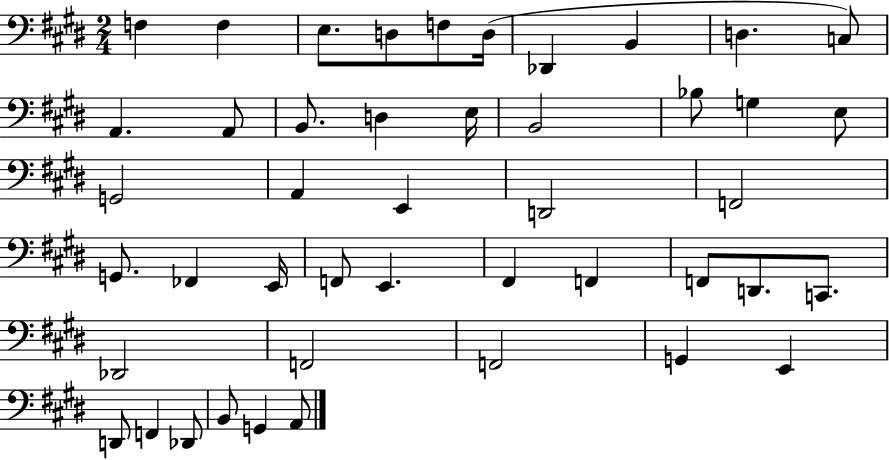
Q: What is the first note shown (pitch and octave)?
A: F3